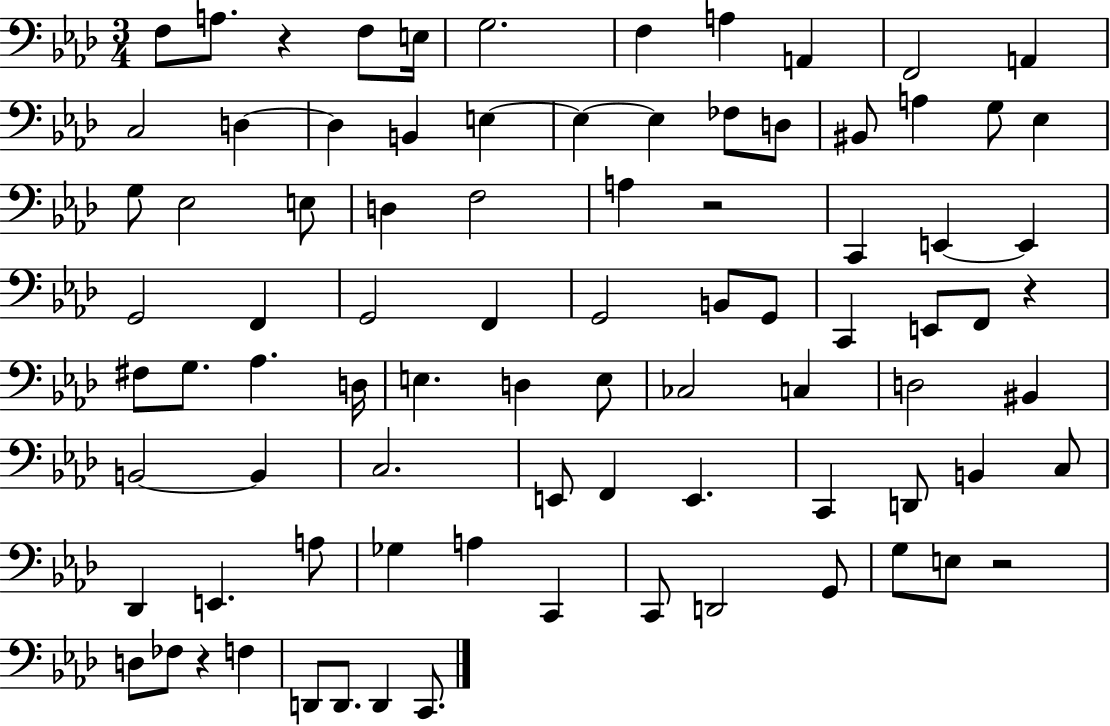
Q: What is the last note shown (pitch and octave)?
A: C2